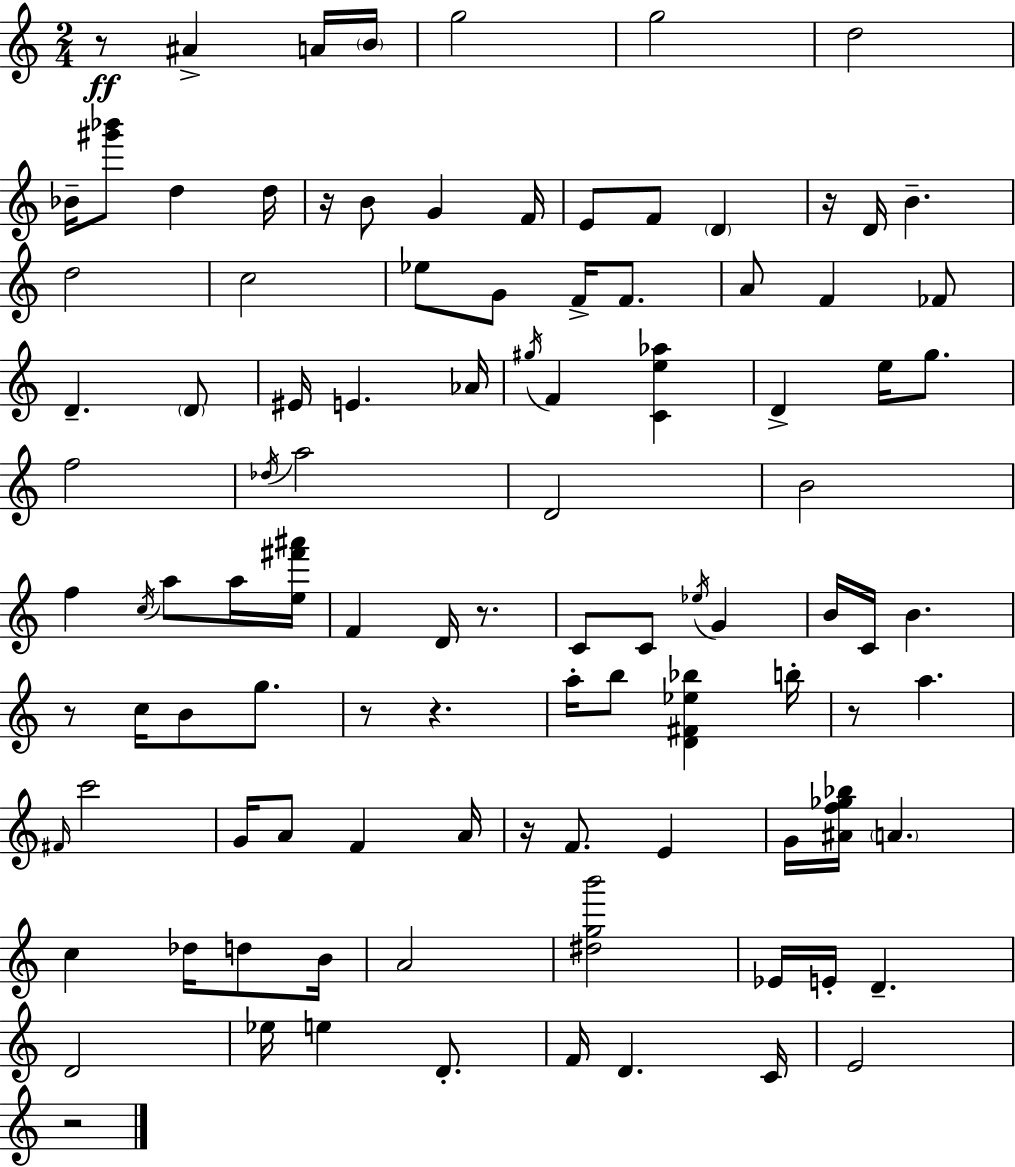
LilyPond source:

{
  \clef treble
  \numericTimeSignature
  \time 2/4
  \key a \minor
  r8\ff ais'4-> a'16 \parenthesize b'16 | g''2 | g''2 | d''2 | \break bes'16-- <gis''' bes'''>8 d''4 d''16 | r16 b'8 g'4 f'16 | e'8 f'8 \parenthesize d'4 | r16 d'16 b'4.-- | \break d''2 | c''2 | ees''8 g'8 f'16-> f'8. | a'8 f'4 fes'8 | \break d'4.-- \parenthesize d'8 | eis'16 e'4. aes'16 | \acciaccatura { gis''16 } f'4 <c' e'' aes''>4 | d'4-> e''16 g''8. | \break f''2 | \acciaccatura { des''16 } a''2 | d'2 | b'2 | \break f''4 \acciaccatura { c''16 } a''8 a''16 <e'' fis''' ais'''>16 | f'4 d'16 r8. | c'8 c'8 \acciaccatura { ees''16 } g'4 | b'16 c'16 b'4. | \break r8 c''16 b'8 g''8. | r8 r4. | a''16-. b''8 <d' fis' ees'' bes''>4 b''16-. | r8 a''4. | \break \grace { fis'16 } c'''2 | g'16 a'8 f'4 a'16 | r16 f'8. e'4 | g'16 <ais' f'' ges'' bes''>16 \parenthesize a'4. | \break c''4 des''16 d''8 b'16 | a'2 | <dis'' g'' b'''>2 | ees'16 e'16-. d'4.-- | \break d'2 | ees''16 e''4 d'8.-. | f'16 d'4. c'16 | e'2 | \break r2 | \bar "|."
}